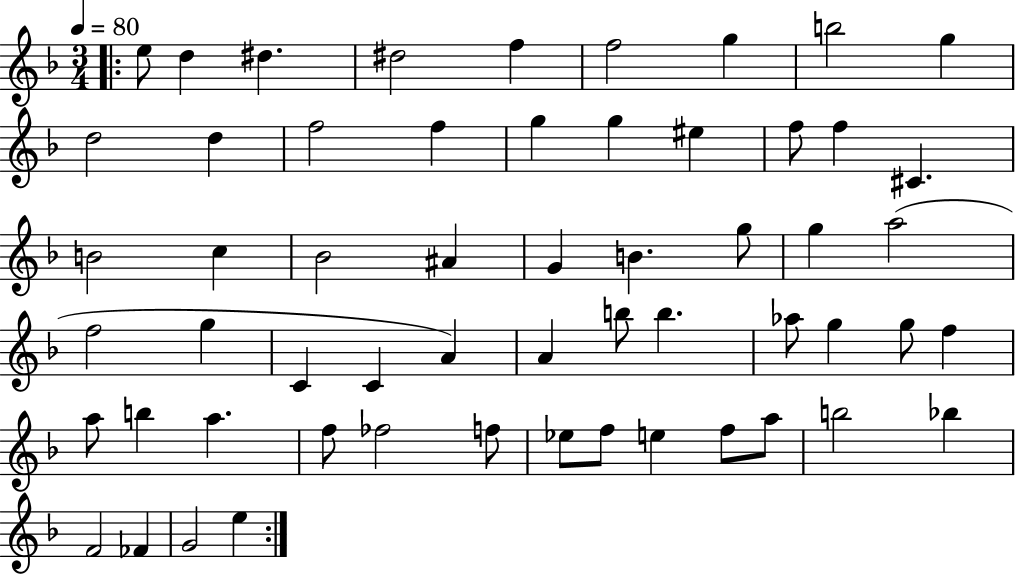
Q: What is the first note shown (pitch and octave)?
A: E5